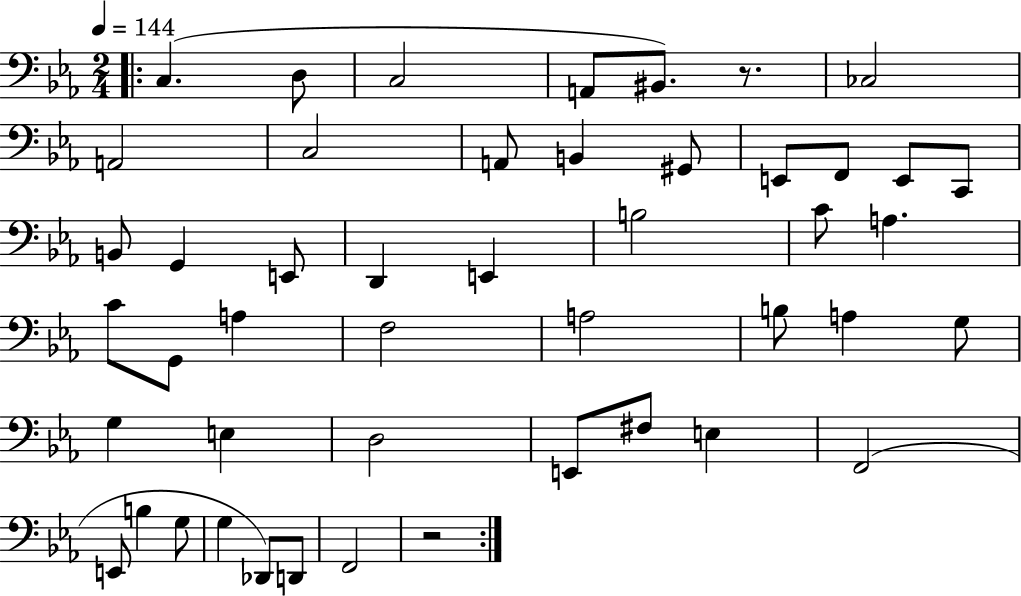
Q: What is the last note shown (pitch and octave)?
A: F2